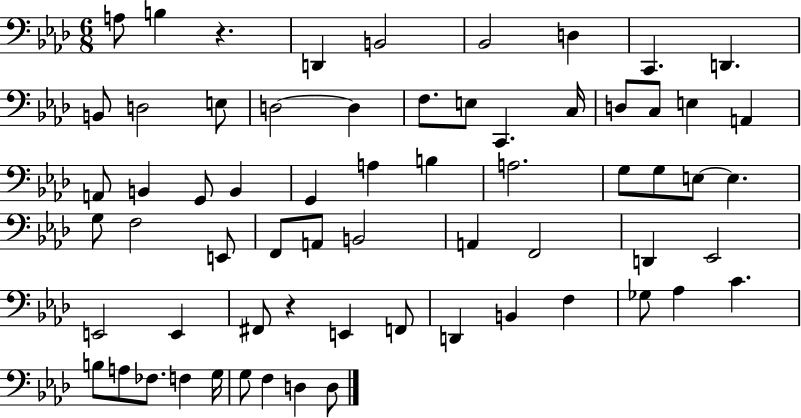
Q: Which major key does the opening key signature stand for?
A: Ab major